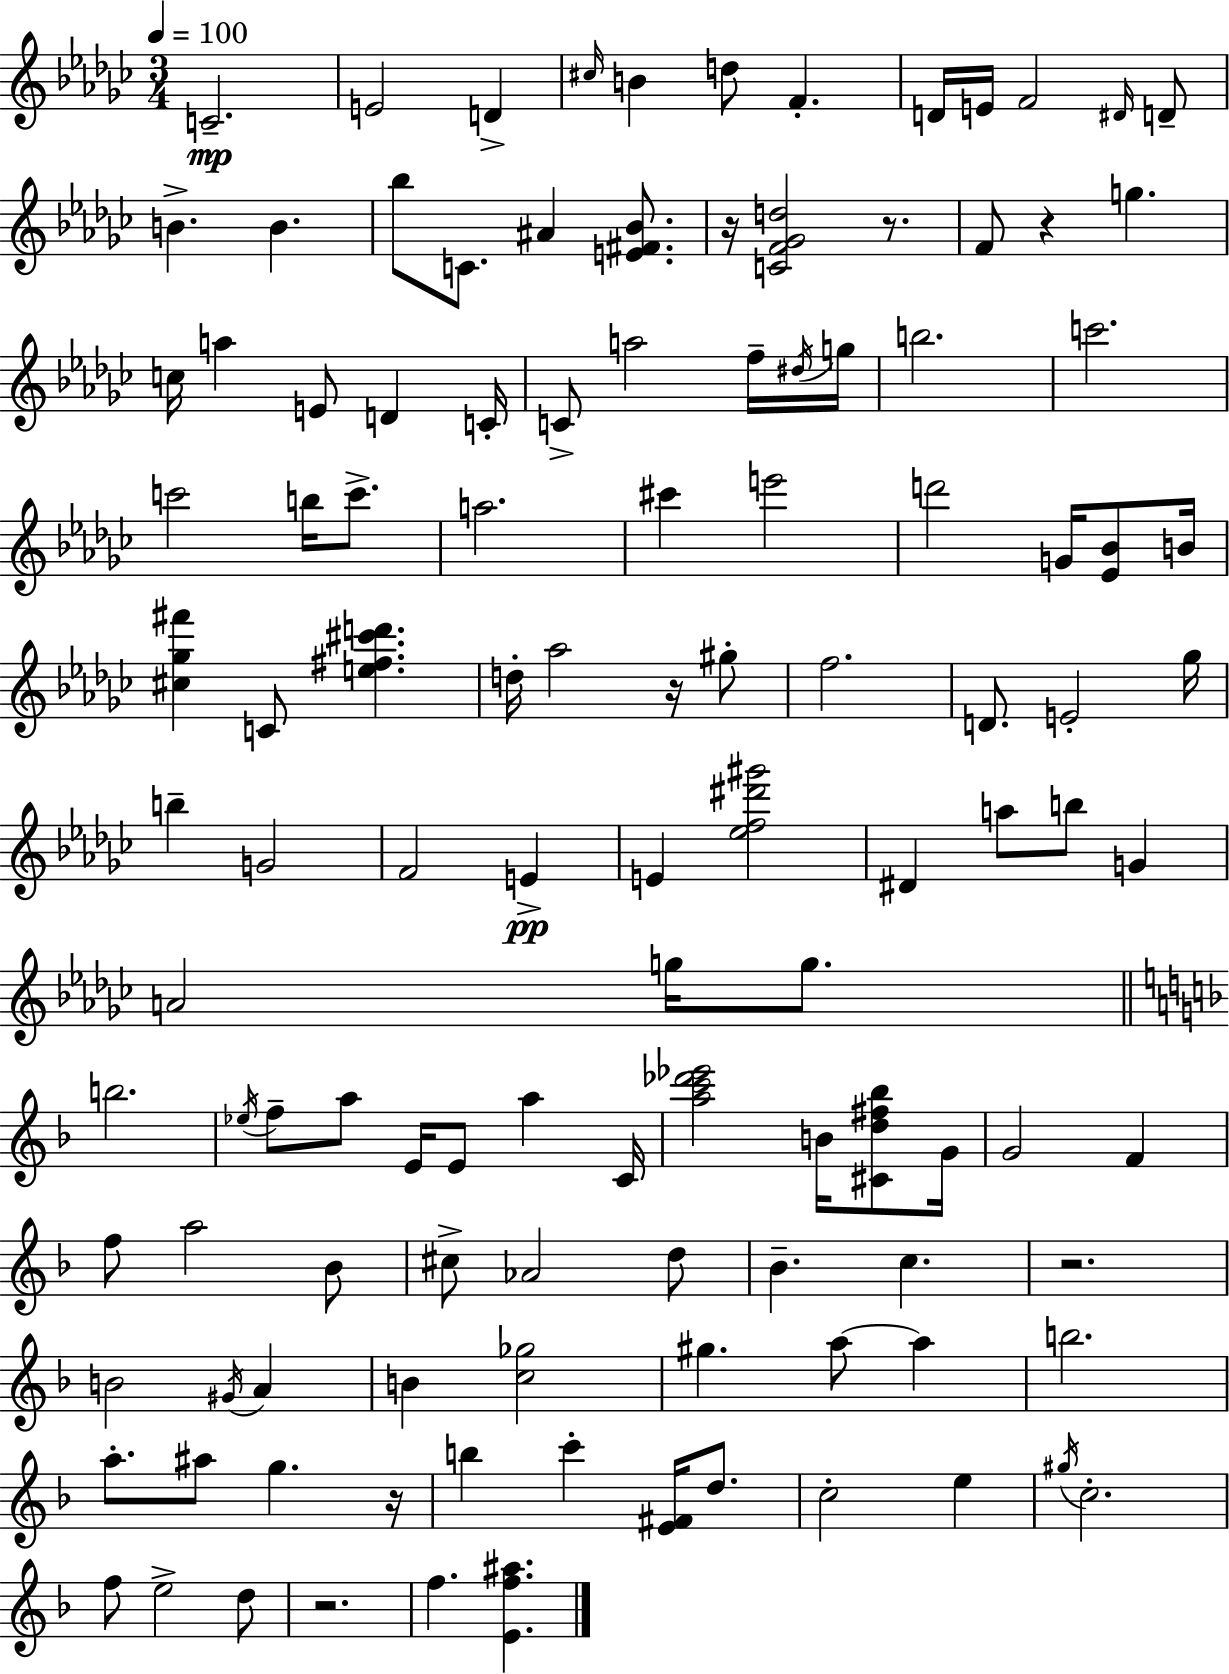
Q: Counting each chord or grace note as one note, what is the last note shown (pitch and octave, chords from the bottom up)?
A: [E4,F5,A#5]